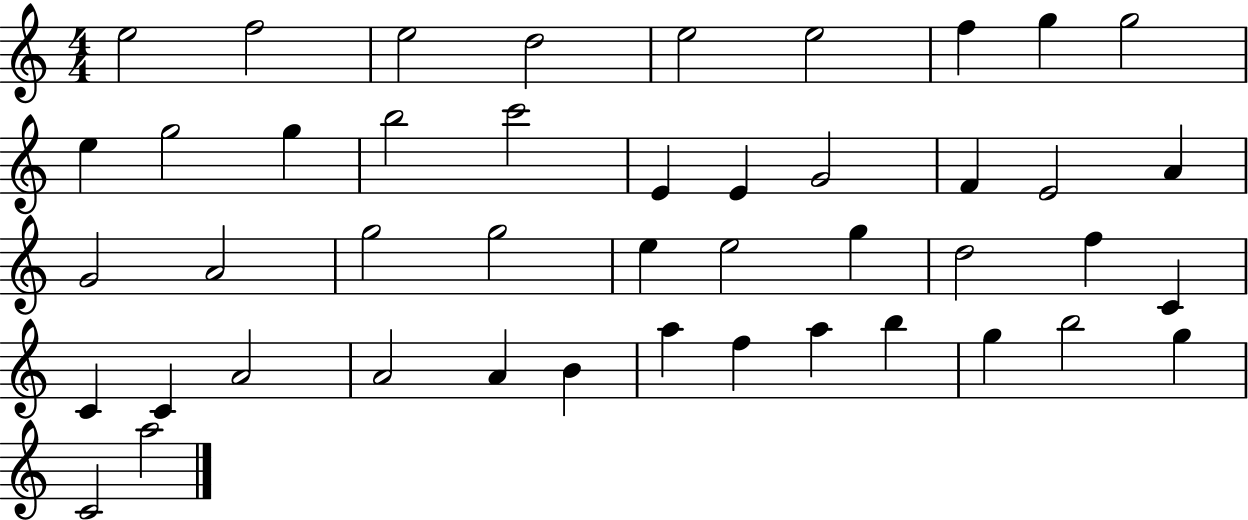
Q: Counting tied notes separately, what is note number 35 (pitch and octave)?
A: A4